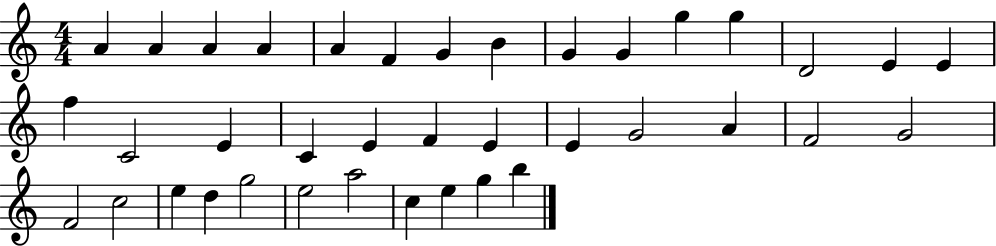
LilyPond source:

{
  \clef treble
  \numericTimeSignature
  \time 4/4
  \key c \major
  a'4 a'4 a'4 a'4 | a'4 f'4 g'4 b'4 | g'4 g'4 g''4 g''4 | d'2 e'4 e'4 | \break f''4 c'2 e'4 | c'4 e'4 f'4 e'4 | e'4 g'2 a'4 | f'2 g'2 | \break f'2 c''2 | e''4 d''4 g''2 | e''2 a''2 | c''4 e''4 g''4 b''4 | \break \bar "|."
}